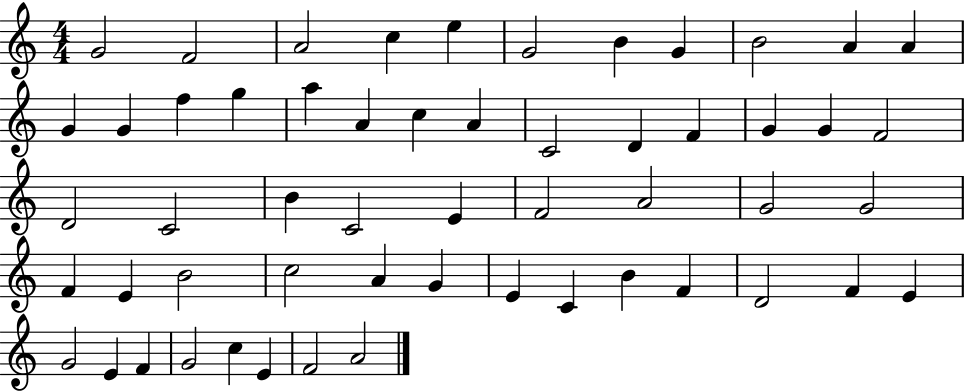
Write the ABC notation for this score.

X:1
T:
M:4/4
L:1/8
K:C
G4 F4 | A4 c2 e2 | G4 B2 G2 | B4 A2 A2 |
G2 G2 f2 g2 | a2 A2 c2 A2 | C4 D2 F2 | G2 G2 F4 |
D4 C4 | B2 C4 E2 | F4 A4 | G4 G4 |
F2 E2 B4 | c4 A2 G2 | E2 C2 B2 F2 | D4 F2 E2 |
G4 E2 F2 | G4 c2 E2 | F4 A4 |]